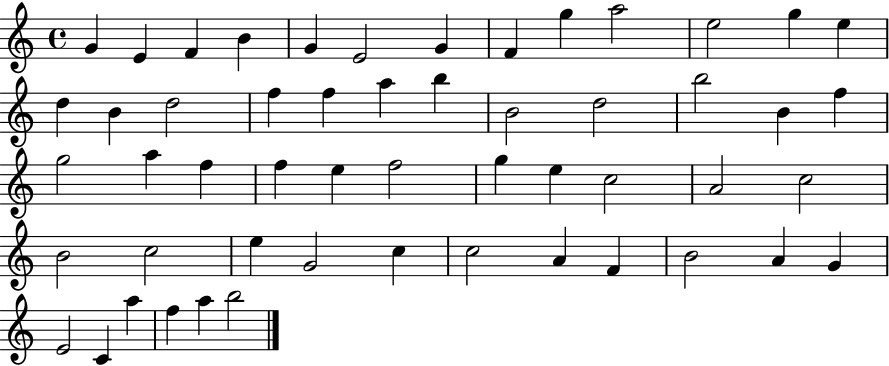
X:1
T:
M:C
L:1/8
K:C
G2 E2 F2 B2 | G2 E4 G2 | F2 g2 a4 | e4 g2 e2 |
d2 B2 d4 | f2 f2 a2 b2 | B4 d4 | b4 B2 f2 |
g4 a2 f2 | f2 e2 f4 | g2 e2 c4 | A4 c4 |
B4 c4 | e2 G4 c2 | c4 A2 F2 | B4 A2 G2 |
E4 C2 a2 | f2 a2 b4 |]